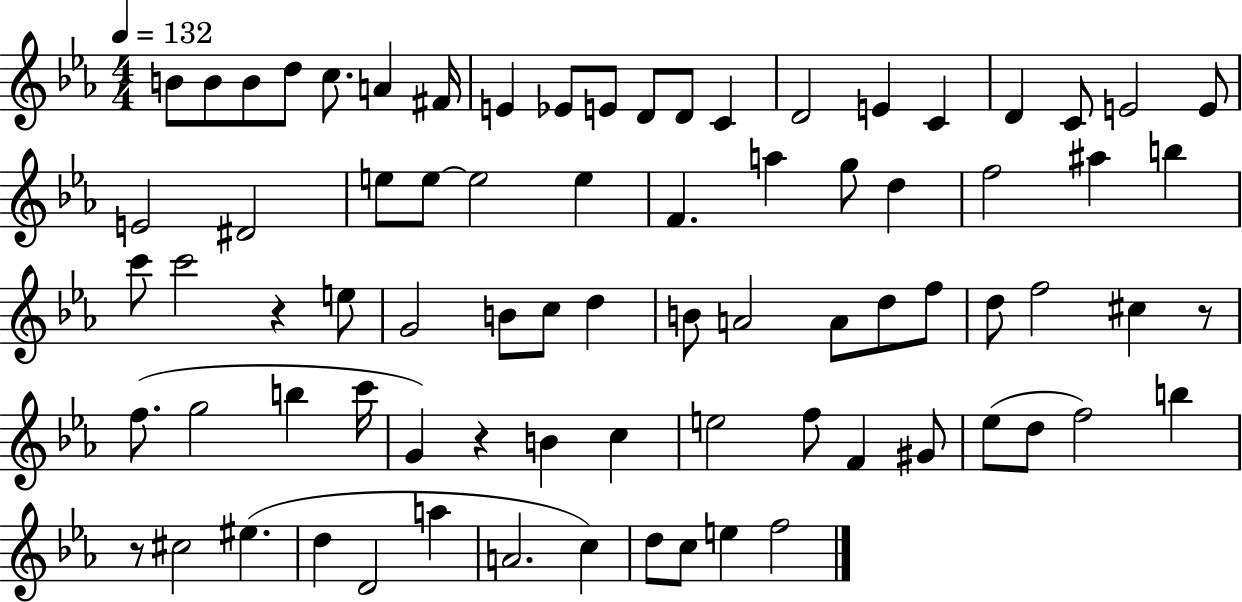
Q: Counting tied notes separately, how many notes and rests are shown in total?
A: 78